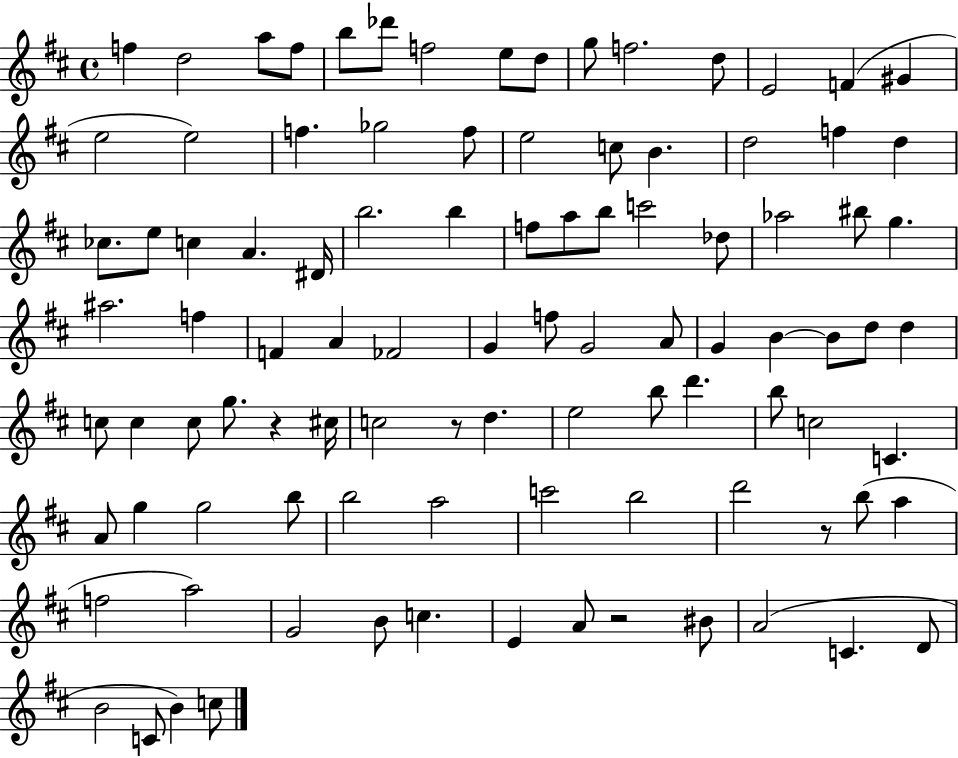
F5/q D5/h A5/e F5/e B5/e Db6/e F5/h E5/e D5/e G5/e F5/h. D5/e E4/h F4/q G#4/q E5/h E5/h F5/q. Gb5/h F5/e E5/h C5/e B4/q. D5/h F5/q D5/q Cb5/e. E5/e C5/q A4/q. D#4/s B5/h. B5/q F5/e A5/e B5/e C6/h Db5/e Ab5/h B#5/e G5/q. A#5/h. F5/q F4/q A4/q Fb4/h G4/q F5/e G4/h A4/e G4/q B4/q B4/e D5/e D5/q C5/e C5/q C5/e G5/e. R/q C#5/s C5/h R/e D5/q. E5/h B5/e D6/q. B5/e C5/h C4/q. A4/e G5/q G5/h B5/e B5/h A5/h C6/h B5/h D6/h R/e B5/e A5/q F5/h A5/h G4/h B4/e C5/q. E4/q A4/e R/h B#4/e A4/h C4/q. D4/e B4/h C4/e B4/q C5/e